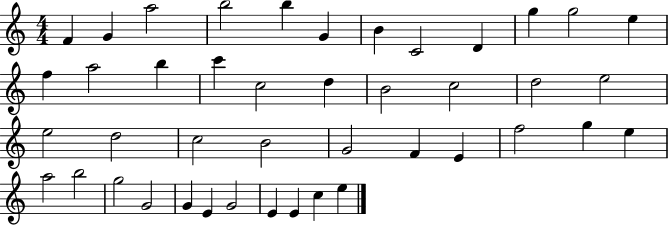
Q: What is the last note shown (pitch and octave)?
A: E5